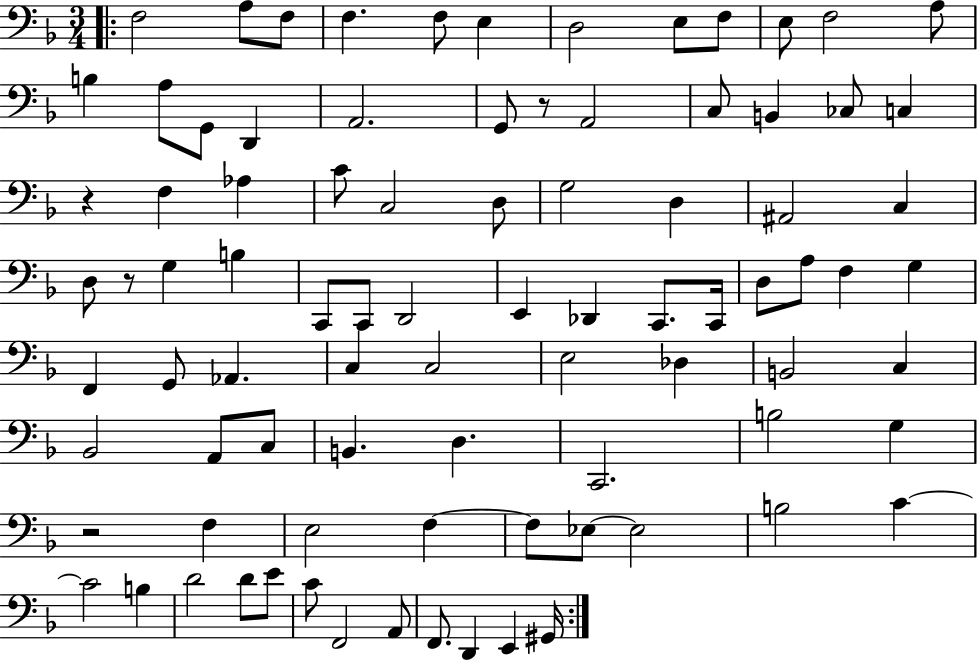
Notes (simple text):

F3/h A3/e F3/e F3/q. F3/e E3/q D3/h E3/e F3/e E3/e F3/h A3/e B3/q A3/e G2/e D2/q A2/h. G2/e R/e A2/h C3/e B2/q Cb3/e C3/q R/q F3/q Ab3/q C4/e C3/h D3/e G3/h D3/q A#2/h C3/q D3/e R/e G3/q B3/q C2/e C2/e D2/h E2/q Db2/q C2/e. C2/s D3/e A3/e F3/q G3/q F2/q G2/e Ab2/q. C3/q C3/h E3/h Db3/q B2/h C3/q Bb2/h A2/e C3/e B2/q. D3/q. C2/h. B3/h G3/q R/h F3/q E3/h F3/q F3/e Eb3/e Eb3/h B3/h C4/q C4/h B3/q D4/h D4/e E4/e C4/e F2/h A2/e F2/e. D2/q E2/q G#2/s